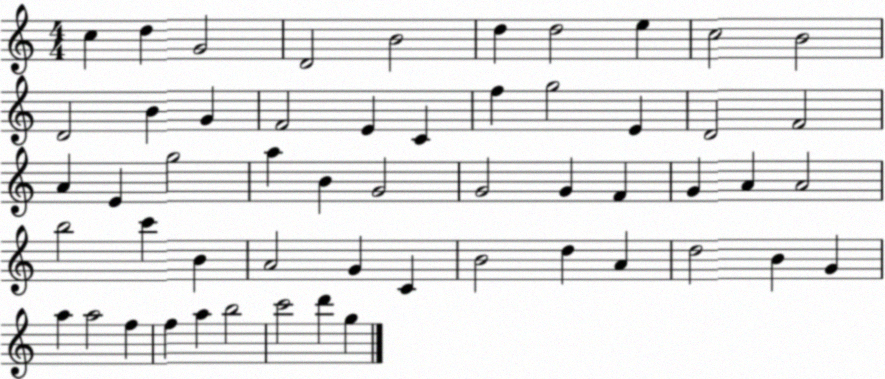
X:1
T:
M:4/4
L:1/8
K:C
c2 d2 G4 | D4 B4 | d2 d4 e2 | c4 B4 |
D4 B2 G2 | F4 E2 C2 | f2 g4 E2 | D4 F4 |
A2 E2 g4 | a2 B2 G4 | G4 G2 F2 | G2 A2 A4 |
b4 c'2 B2 | A4 G2 C2 | B4 d2 A2 | d4 B2 G2 |
a2 a4 f2 | f2 a2 b4 | c'4 d'2 g2 |]